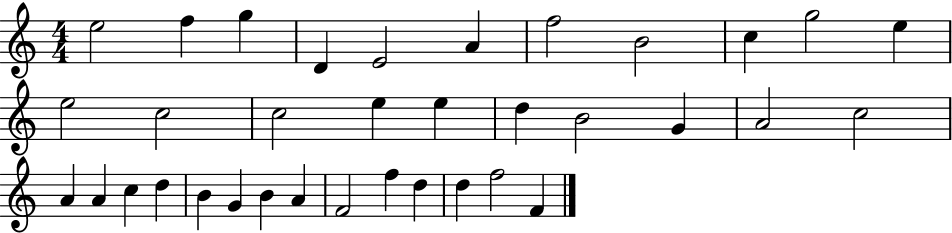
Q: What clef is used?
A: treble